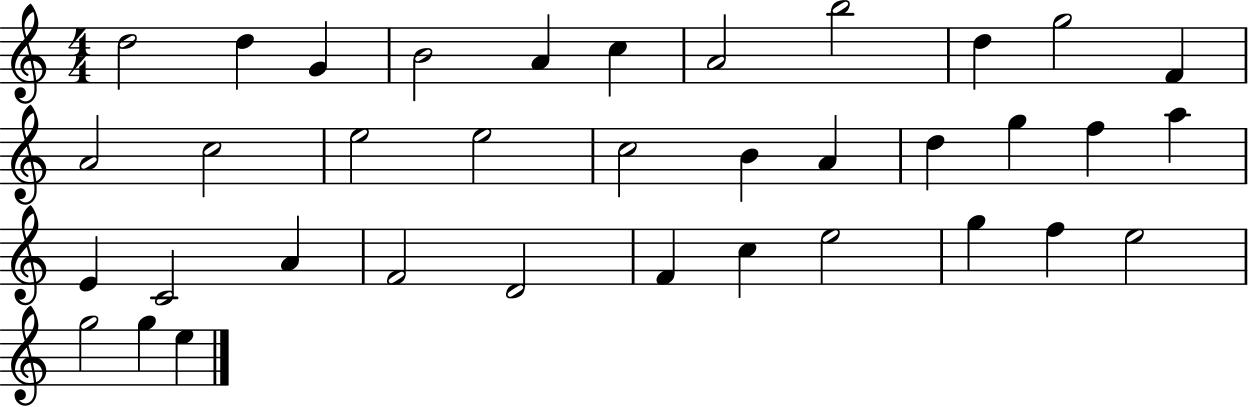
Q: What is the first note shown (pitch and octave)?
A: D5